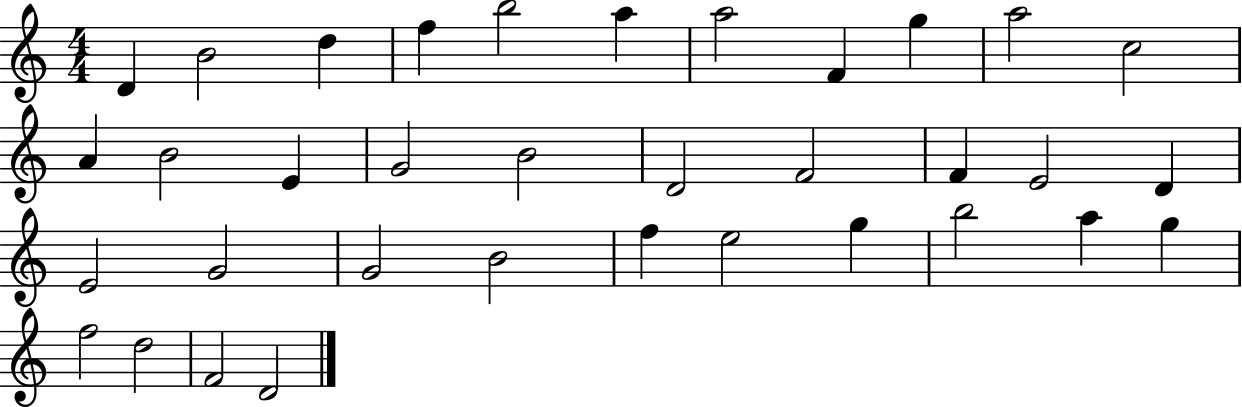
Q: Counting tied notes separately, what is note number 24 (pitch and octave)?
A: G4